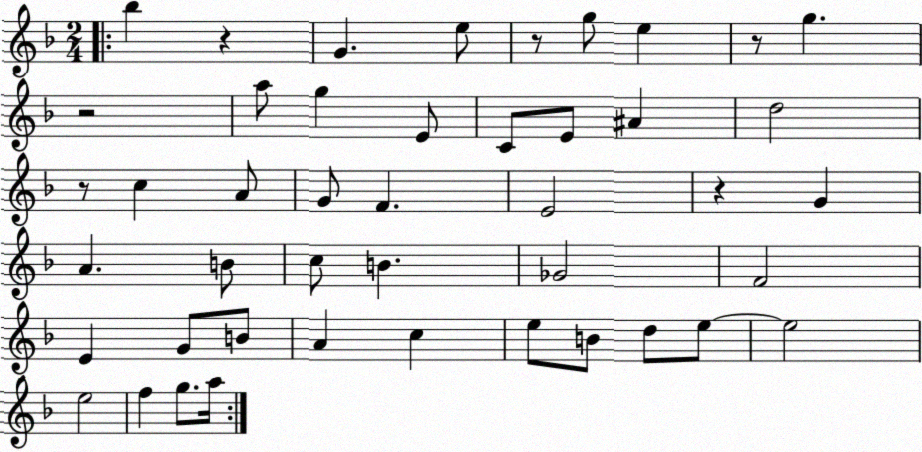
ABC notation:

X:1
T:
M:2/4
L:1/8
K:F
|: b2 z2 | G3 e | z g e2 | z g3 |
z4 | a g2 E | C E ^A2 | d4 |
z c2 A | G F3 | E4 | z2 G2 |
A3 =B | c =B3 | _G4 | F4 |
E2 G =B | A2 c2 | e =B d e- | e4 |
e4 | f2 g3/2 a/2 :|